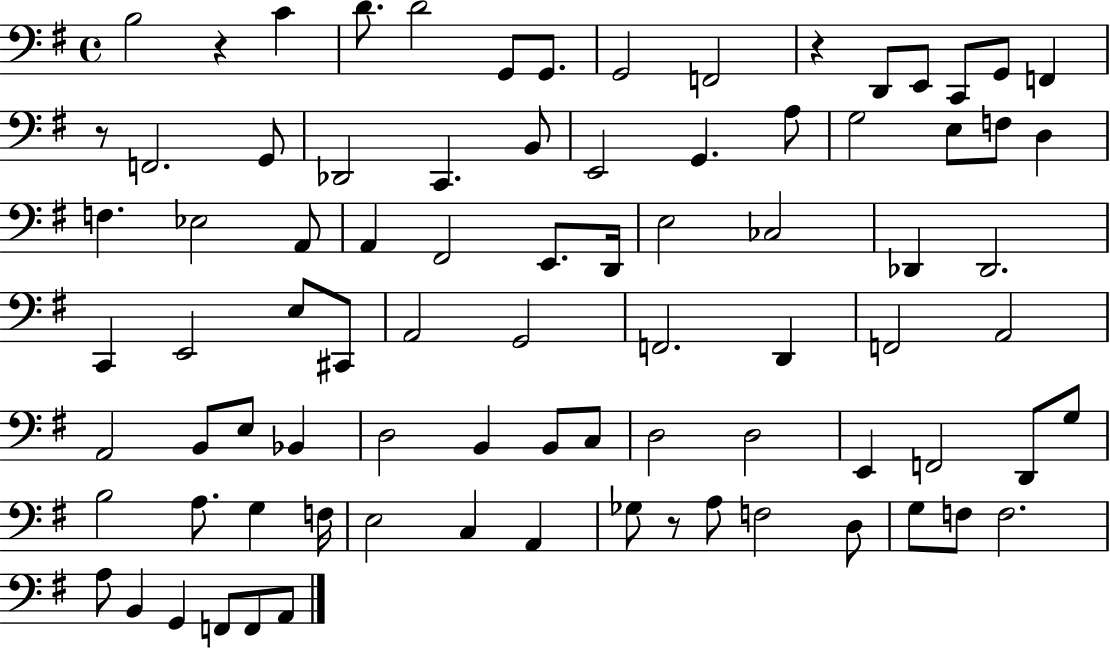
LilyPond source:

{
  \clef bass
  \time 4/4
  \defaultTimeSignature
  \key g \major
  b2 r4 c'4 | d'8. d'2 g,8 g,8. | g,2 f,2 | r4 d,8 e,8 c,8 g,8 f,4 | \break r8 f,2. g,8 | des,2 c,4. b,8 | e,2 g,4. a8 | g2 e8 f8 d4 | \break f4. ees2 a,8 | a,4 fis,2 e,8. d,16 | e2 ces2 | des,4 des,2. | \break c,4 e,2 e8 cis,8 | a,2 g,2 | f,2. d,4 | f,2 a,2 | \break a,2 b,8 e8 bes,4 | d2 b,4 b,8 c8 | d2 d2 | e,4 f,2 d,8 g8 | \break b2 a8. g4 f16 | e2 c4 a,4 | ges8 r8 a8 f2 d8 | g8 f8 f2. | \break a8 b,4 g,4 f,8 f,8 a,8 | \bar "|."
}